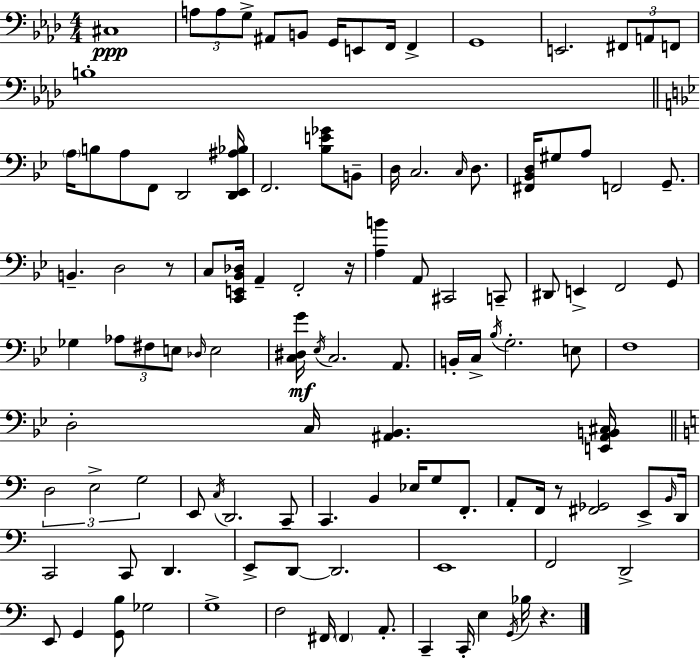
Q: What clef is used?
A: bass